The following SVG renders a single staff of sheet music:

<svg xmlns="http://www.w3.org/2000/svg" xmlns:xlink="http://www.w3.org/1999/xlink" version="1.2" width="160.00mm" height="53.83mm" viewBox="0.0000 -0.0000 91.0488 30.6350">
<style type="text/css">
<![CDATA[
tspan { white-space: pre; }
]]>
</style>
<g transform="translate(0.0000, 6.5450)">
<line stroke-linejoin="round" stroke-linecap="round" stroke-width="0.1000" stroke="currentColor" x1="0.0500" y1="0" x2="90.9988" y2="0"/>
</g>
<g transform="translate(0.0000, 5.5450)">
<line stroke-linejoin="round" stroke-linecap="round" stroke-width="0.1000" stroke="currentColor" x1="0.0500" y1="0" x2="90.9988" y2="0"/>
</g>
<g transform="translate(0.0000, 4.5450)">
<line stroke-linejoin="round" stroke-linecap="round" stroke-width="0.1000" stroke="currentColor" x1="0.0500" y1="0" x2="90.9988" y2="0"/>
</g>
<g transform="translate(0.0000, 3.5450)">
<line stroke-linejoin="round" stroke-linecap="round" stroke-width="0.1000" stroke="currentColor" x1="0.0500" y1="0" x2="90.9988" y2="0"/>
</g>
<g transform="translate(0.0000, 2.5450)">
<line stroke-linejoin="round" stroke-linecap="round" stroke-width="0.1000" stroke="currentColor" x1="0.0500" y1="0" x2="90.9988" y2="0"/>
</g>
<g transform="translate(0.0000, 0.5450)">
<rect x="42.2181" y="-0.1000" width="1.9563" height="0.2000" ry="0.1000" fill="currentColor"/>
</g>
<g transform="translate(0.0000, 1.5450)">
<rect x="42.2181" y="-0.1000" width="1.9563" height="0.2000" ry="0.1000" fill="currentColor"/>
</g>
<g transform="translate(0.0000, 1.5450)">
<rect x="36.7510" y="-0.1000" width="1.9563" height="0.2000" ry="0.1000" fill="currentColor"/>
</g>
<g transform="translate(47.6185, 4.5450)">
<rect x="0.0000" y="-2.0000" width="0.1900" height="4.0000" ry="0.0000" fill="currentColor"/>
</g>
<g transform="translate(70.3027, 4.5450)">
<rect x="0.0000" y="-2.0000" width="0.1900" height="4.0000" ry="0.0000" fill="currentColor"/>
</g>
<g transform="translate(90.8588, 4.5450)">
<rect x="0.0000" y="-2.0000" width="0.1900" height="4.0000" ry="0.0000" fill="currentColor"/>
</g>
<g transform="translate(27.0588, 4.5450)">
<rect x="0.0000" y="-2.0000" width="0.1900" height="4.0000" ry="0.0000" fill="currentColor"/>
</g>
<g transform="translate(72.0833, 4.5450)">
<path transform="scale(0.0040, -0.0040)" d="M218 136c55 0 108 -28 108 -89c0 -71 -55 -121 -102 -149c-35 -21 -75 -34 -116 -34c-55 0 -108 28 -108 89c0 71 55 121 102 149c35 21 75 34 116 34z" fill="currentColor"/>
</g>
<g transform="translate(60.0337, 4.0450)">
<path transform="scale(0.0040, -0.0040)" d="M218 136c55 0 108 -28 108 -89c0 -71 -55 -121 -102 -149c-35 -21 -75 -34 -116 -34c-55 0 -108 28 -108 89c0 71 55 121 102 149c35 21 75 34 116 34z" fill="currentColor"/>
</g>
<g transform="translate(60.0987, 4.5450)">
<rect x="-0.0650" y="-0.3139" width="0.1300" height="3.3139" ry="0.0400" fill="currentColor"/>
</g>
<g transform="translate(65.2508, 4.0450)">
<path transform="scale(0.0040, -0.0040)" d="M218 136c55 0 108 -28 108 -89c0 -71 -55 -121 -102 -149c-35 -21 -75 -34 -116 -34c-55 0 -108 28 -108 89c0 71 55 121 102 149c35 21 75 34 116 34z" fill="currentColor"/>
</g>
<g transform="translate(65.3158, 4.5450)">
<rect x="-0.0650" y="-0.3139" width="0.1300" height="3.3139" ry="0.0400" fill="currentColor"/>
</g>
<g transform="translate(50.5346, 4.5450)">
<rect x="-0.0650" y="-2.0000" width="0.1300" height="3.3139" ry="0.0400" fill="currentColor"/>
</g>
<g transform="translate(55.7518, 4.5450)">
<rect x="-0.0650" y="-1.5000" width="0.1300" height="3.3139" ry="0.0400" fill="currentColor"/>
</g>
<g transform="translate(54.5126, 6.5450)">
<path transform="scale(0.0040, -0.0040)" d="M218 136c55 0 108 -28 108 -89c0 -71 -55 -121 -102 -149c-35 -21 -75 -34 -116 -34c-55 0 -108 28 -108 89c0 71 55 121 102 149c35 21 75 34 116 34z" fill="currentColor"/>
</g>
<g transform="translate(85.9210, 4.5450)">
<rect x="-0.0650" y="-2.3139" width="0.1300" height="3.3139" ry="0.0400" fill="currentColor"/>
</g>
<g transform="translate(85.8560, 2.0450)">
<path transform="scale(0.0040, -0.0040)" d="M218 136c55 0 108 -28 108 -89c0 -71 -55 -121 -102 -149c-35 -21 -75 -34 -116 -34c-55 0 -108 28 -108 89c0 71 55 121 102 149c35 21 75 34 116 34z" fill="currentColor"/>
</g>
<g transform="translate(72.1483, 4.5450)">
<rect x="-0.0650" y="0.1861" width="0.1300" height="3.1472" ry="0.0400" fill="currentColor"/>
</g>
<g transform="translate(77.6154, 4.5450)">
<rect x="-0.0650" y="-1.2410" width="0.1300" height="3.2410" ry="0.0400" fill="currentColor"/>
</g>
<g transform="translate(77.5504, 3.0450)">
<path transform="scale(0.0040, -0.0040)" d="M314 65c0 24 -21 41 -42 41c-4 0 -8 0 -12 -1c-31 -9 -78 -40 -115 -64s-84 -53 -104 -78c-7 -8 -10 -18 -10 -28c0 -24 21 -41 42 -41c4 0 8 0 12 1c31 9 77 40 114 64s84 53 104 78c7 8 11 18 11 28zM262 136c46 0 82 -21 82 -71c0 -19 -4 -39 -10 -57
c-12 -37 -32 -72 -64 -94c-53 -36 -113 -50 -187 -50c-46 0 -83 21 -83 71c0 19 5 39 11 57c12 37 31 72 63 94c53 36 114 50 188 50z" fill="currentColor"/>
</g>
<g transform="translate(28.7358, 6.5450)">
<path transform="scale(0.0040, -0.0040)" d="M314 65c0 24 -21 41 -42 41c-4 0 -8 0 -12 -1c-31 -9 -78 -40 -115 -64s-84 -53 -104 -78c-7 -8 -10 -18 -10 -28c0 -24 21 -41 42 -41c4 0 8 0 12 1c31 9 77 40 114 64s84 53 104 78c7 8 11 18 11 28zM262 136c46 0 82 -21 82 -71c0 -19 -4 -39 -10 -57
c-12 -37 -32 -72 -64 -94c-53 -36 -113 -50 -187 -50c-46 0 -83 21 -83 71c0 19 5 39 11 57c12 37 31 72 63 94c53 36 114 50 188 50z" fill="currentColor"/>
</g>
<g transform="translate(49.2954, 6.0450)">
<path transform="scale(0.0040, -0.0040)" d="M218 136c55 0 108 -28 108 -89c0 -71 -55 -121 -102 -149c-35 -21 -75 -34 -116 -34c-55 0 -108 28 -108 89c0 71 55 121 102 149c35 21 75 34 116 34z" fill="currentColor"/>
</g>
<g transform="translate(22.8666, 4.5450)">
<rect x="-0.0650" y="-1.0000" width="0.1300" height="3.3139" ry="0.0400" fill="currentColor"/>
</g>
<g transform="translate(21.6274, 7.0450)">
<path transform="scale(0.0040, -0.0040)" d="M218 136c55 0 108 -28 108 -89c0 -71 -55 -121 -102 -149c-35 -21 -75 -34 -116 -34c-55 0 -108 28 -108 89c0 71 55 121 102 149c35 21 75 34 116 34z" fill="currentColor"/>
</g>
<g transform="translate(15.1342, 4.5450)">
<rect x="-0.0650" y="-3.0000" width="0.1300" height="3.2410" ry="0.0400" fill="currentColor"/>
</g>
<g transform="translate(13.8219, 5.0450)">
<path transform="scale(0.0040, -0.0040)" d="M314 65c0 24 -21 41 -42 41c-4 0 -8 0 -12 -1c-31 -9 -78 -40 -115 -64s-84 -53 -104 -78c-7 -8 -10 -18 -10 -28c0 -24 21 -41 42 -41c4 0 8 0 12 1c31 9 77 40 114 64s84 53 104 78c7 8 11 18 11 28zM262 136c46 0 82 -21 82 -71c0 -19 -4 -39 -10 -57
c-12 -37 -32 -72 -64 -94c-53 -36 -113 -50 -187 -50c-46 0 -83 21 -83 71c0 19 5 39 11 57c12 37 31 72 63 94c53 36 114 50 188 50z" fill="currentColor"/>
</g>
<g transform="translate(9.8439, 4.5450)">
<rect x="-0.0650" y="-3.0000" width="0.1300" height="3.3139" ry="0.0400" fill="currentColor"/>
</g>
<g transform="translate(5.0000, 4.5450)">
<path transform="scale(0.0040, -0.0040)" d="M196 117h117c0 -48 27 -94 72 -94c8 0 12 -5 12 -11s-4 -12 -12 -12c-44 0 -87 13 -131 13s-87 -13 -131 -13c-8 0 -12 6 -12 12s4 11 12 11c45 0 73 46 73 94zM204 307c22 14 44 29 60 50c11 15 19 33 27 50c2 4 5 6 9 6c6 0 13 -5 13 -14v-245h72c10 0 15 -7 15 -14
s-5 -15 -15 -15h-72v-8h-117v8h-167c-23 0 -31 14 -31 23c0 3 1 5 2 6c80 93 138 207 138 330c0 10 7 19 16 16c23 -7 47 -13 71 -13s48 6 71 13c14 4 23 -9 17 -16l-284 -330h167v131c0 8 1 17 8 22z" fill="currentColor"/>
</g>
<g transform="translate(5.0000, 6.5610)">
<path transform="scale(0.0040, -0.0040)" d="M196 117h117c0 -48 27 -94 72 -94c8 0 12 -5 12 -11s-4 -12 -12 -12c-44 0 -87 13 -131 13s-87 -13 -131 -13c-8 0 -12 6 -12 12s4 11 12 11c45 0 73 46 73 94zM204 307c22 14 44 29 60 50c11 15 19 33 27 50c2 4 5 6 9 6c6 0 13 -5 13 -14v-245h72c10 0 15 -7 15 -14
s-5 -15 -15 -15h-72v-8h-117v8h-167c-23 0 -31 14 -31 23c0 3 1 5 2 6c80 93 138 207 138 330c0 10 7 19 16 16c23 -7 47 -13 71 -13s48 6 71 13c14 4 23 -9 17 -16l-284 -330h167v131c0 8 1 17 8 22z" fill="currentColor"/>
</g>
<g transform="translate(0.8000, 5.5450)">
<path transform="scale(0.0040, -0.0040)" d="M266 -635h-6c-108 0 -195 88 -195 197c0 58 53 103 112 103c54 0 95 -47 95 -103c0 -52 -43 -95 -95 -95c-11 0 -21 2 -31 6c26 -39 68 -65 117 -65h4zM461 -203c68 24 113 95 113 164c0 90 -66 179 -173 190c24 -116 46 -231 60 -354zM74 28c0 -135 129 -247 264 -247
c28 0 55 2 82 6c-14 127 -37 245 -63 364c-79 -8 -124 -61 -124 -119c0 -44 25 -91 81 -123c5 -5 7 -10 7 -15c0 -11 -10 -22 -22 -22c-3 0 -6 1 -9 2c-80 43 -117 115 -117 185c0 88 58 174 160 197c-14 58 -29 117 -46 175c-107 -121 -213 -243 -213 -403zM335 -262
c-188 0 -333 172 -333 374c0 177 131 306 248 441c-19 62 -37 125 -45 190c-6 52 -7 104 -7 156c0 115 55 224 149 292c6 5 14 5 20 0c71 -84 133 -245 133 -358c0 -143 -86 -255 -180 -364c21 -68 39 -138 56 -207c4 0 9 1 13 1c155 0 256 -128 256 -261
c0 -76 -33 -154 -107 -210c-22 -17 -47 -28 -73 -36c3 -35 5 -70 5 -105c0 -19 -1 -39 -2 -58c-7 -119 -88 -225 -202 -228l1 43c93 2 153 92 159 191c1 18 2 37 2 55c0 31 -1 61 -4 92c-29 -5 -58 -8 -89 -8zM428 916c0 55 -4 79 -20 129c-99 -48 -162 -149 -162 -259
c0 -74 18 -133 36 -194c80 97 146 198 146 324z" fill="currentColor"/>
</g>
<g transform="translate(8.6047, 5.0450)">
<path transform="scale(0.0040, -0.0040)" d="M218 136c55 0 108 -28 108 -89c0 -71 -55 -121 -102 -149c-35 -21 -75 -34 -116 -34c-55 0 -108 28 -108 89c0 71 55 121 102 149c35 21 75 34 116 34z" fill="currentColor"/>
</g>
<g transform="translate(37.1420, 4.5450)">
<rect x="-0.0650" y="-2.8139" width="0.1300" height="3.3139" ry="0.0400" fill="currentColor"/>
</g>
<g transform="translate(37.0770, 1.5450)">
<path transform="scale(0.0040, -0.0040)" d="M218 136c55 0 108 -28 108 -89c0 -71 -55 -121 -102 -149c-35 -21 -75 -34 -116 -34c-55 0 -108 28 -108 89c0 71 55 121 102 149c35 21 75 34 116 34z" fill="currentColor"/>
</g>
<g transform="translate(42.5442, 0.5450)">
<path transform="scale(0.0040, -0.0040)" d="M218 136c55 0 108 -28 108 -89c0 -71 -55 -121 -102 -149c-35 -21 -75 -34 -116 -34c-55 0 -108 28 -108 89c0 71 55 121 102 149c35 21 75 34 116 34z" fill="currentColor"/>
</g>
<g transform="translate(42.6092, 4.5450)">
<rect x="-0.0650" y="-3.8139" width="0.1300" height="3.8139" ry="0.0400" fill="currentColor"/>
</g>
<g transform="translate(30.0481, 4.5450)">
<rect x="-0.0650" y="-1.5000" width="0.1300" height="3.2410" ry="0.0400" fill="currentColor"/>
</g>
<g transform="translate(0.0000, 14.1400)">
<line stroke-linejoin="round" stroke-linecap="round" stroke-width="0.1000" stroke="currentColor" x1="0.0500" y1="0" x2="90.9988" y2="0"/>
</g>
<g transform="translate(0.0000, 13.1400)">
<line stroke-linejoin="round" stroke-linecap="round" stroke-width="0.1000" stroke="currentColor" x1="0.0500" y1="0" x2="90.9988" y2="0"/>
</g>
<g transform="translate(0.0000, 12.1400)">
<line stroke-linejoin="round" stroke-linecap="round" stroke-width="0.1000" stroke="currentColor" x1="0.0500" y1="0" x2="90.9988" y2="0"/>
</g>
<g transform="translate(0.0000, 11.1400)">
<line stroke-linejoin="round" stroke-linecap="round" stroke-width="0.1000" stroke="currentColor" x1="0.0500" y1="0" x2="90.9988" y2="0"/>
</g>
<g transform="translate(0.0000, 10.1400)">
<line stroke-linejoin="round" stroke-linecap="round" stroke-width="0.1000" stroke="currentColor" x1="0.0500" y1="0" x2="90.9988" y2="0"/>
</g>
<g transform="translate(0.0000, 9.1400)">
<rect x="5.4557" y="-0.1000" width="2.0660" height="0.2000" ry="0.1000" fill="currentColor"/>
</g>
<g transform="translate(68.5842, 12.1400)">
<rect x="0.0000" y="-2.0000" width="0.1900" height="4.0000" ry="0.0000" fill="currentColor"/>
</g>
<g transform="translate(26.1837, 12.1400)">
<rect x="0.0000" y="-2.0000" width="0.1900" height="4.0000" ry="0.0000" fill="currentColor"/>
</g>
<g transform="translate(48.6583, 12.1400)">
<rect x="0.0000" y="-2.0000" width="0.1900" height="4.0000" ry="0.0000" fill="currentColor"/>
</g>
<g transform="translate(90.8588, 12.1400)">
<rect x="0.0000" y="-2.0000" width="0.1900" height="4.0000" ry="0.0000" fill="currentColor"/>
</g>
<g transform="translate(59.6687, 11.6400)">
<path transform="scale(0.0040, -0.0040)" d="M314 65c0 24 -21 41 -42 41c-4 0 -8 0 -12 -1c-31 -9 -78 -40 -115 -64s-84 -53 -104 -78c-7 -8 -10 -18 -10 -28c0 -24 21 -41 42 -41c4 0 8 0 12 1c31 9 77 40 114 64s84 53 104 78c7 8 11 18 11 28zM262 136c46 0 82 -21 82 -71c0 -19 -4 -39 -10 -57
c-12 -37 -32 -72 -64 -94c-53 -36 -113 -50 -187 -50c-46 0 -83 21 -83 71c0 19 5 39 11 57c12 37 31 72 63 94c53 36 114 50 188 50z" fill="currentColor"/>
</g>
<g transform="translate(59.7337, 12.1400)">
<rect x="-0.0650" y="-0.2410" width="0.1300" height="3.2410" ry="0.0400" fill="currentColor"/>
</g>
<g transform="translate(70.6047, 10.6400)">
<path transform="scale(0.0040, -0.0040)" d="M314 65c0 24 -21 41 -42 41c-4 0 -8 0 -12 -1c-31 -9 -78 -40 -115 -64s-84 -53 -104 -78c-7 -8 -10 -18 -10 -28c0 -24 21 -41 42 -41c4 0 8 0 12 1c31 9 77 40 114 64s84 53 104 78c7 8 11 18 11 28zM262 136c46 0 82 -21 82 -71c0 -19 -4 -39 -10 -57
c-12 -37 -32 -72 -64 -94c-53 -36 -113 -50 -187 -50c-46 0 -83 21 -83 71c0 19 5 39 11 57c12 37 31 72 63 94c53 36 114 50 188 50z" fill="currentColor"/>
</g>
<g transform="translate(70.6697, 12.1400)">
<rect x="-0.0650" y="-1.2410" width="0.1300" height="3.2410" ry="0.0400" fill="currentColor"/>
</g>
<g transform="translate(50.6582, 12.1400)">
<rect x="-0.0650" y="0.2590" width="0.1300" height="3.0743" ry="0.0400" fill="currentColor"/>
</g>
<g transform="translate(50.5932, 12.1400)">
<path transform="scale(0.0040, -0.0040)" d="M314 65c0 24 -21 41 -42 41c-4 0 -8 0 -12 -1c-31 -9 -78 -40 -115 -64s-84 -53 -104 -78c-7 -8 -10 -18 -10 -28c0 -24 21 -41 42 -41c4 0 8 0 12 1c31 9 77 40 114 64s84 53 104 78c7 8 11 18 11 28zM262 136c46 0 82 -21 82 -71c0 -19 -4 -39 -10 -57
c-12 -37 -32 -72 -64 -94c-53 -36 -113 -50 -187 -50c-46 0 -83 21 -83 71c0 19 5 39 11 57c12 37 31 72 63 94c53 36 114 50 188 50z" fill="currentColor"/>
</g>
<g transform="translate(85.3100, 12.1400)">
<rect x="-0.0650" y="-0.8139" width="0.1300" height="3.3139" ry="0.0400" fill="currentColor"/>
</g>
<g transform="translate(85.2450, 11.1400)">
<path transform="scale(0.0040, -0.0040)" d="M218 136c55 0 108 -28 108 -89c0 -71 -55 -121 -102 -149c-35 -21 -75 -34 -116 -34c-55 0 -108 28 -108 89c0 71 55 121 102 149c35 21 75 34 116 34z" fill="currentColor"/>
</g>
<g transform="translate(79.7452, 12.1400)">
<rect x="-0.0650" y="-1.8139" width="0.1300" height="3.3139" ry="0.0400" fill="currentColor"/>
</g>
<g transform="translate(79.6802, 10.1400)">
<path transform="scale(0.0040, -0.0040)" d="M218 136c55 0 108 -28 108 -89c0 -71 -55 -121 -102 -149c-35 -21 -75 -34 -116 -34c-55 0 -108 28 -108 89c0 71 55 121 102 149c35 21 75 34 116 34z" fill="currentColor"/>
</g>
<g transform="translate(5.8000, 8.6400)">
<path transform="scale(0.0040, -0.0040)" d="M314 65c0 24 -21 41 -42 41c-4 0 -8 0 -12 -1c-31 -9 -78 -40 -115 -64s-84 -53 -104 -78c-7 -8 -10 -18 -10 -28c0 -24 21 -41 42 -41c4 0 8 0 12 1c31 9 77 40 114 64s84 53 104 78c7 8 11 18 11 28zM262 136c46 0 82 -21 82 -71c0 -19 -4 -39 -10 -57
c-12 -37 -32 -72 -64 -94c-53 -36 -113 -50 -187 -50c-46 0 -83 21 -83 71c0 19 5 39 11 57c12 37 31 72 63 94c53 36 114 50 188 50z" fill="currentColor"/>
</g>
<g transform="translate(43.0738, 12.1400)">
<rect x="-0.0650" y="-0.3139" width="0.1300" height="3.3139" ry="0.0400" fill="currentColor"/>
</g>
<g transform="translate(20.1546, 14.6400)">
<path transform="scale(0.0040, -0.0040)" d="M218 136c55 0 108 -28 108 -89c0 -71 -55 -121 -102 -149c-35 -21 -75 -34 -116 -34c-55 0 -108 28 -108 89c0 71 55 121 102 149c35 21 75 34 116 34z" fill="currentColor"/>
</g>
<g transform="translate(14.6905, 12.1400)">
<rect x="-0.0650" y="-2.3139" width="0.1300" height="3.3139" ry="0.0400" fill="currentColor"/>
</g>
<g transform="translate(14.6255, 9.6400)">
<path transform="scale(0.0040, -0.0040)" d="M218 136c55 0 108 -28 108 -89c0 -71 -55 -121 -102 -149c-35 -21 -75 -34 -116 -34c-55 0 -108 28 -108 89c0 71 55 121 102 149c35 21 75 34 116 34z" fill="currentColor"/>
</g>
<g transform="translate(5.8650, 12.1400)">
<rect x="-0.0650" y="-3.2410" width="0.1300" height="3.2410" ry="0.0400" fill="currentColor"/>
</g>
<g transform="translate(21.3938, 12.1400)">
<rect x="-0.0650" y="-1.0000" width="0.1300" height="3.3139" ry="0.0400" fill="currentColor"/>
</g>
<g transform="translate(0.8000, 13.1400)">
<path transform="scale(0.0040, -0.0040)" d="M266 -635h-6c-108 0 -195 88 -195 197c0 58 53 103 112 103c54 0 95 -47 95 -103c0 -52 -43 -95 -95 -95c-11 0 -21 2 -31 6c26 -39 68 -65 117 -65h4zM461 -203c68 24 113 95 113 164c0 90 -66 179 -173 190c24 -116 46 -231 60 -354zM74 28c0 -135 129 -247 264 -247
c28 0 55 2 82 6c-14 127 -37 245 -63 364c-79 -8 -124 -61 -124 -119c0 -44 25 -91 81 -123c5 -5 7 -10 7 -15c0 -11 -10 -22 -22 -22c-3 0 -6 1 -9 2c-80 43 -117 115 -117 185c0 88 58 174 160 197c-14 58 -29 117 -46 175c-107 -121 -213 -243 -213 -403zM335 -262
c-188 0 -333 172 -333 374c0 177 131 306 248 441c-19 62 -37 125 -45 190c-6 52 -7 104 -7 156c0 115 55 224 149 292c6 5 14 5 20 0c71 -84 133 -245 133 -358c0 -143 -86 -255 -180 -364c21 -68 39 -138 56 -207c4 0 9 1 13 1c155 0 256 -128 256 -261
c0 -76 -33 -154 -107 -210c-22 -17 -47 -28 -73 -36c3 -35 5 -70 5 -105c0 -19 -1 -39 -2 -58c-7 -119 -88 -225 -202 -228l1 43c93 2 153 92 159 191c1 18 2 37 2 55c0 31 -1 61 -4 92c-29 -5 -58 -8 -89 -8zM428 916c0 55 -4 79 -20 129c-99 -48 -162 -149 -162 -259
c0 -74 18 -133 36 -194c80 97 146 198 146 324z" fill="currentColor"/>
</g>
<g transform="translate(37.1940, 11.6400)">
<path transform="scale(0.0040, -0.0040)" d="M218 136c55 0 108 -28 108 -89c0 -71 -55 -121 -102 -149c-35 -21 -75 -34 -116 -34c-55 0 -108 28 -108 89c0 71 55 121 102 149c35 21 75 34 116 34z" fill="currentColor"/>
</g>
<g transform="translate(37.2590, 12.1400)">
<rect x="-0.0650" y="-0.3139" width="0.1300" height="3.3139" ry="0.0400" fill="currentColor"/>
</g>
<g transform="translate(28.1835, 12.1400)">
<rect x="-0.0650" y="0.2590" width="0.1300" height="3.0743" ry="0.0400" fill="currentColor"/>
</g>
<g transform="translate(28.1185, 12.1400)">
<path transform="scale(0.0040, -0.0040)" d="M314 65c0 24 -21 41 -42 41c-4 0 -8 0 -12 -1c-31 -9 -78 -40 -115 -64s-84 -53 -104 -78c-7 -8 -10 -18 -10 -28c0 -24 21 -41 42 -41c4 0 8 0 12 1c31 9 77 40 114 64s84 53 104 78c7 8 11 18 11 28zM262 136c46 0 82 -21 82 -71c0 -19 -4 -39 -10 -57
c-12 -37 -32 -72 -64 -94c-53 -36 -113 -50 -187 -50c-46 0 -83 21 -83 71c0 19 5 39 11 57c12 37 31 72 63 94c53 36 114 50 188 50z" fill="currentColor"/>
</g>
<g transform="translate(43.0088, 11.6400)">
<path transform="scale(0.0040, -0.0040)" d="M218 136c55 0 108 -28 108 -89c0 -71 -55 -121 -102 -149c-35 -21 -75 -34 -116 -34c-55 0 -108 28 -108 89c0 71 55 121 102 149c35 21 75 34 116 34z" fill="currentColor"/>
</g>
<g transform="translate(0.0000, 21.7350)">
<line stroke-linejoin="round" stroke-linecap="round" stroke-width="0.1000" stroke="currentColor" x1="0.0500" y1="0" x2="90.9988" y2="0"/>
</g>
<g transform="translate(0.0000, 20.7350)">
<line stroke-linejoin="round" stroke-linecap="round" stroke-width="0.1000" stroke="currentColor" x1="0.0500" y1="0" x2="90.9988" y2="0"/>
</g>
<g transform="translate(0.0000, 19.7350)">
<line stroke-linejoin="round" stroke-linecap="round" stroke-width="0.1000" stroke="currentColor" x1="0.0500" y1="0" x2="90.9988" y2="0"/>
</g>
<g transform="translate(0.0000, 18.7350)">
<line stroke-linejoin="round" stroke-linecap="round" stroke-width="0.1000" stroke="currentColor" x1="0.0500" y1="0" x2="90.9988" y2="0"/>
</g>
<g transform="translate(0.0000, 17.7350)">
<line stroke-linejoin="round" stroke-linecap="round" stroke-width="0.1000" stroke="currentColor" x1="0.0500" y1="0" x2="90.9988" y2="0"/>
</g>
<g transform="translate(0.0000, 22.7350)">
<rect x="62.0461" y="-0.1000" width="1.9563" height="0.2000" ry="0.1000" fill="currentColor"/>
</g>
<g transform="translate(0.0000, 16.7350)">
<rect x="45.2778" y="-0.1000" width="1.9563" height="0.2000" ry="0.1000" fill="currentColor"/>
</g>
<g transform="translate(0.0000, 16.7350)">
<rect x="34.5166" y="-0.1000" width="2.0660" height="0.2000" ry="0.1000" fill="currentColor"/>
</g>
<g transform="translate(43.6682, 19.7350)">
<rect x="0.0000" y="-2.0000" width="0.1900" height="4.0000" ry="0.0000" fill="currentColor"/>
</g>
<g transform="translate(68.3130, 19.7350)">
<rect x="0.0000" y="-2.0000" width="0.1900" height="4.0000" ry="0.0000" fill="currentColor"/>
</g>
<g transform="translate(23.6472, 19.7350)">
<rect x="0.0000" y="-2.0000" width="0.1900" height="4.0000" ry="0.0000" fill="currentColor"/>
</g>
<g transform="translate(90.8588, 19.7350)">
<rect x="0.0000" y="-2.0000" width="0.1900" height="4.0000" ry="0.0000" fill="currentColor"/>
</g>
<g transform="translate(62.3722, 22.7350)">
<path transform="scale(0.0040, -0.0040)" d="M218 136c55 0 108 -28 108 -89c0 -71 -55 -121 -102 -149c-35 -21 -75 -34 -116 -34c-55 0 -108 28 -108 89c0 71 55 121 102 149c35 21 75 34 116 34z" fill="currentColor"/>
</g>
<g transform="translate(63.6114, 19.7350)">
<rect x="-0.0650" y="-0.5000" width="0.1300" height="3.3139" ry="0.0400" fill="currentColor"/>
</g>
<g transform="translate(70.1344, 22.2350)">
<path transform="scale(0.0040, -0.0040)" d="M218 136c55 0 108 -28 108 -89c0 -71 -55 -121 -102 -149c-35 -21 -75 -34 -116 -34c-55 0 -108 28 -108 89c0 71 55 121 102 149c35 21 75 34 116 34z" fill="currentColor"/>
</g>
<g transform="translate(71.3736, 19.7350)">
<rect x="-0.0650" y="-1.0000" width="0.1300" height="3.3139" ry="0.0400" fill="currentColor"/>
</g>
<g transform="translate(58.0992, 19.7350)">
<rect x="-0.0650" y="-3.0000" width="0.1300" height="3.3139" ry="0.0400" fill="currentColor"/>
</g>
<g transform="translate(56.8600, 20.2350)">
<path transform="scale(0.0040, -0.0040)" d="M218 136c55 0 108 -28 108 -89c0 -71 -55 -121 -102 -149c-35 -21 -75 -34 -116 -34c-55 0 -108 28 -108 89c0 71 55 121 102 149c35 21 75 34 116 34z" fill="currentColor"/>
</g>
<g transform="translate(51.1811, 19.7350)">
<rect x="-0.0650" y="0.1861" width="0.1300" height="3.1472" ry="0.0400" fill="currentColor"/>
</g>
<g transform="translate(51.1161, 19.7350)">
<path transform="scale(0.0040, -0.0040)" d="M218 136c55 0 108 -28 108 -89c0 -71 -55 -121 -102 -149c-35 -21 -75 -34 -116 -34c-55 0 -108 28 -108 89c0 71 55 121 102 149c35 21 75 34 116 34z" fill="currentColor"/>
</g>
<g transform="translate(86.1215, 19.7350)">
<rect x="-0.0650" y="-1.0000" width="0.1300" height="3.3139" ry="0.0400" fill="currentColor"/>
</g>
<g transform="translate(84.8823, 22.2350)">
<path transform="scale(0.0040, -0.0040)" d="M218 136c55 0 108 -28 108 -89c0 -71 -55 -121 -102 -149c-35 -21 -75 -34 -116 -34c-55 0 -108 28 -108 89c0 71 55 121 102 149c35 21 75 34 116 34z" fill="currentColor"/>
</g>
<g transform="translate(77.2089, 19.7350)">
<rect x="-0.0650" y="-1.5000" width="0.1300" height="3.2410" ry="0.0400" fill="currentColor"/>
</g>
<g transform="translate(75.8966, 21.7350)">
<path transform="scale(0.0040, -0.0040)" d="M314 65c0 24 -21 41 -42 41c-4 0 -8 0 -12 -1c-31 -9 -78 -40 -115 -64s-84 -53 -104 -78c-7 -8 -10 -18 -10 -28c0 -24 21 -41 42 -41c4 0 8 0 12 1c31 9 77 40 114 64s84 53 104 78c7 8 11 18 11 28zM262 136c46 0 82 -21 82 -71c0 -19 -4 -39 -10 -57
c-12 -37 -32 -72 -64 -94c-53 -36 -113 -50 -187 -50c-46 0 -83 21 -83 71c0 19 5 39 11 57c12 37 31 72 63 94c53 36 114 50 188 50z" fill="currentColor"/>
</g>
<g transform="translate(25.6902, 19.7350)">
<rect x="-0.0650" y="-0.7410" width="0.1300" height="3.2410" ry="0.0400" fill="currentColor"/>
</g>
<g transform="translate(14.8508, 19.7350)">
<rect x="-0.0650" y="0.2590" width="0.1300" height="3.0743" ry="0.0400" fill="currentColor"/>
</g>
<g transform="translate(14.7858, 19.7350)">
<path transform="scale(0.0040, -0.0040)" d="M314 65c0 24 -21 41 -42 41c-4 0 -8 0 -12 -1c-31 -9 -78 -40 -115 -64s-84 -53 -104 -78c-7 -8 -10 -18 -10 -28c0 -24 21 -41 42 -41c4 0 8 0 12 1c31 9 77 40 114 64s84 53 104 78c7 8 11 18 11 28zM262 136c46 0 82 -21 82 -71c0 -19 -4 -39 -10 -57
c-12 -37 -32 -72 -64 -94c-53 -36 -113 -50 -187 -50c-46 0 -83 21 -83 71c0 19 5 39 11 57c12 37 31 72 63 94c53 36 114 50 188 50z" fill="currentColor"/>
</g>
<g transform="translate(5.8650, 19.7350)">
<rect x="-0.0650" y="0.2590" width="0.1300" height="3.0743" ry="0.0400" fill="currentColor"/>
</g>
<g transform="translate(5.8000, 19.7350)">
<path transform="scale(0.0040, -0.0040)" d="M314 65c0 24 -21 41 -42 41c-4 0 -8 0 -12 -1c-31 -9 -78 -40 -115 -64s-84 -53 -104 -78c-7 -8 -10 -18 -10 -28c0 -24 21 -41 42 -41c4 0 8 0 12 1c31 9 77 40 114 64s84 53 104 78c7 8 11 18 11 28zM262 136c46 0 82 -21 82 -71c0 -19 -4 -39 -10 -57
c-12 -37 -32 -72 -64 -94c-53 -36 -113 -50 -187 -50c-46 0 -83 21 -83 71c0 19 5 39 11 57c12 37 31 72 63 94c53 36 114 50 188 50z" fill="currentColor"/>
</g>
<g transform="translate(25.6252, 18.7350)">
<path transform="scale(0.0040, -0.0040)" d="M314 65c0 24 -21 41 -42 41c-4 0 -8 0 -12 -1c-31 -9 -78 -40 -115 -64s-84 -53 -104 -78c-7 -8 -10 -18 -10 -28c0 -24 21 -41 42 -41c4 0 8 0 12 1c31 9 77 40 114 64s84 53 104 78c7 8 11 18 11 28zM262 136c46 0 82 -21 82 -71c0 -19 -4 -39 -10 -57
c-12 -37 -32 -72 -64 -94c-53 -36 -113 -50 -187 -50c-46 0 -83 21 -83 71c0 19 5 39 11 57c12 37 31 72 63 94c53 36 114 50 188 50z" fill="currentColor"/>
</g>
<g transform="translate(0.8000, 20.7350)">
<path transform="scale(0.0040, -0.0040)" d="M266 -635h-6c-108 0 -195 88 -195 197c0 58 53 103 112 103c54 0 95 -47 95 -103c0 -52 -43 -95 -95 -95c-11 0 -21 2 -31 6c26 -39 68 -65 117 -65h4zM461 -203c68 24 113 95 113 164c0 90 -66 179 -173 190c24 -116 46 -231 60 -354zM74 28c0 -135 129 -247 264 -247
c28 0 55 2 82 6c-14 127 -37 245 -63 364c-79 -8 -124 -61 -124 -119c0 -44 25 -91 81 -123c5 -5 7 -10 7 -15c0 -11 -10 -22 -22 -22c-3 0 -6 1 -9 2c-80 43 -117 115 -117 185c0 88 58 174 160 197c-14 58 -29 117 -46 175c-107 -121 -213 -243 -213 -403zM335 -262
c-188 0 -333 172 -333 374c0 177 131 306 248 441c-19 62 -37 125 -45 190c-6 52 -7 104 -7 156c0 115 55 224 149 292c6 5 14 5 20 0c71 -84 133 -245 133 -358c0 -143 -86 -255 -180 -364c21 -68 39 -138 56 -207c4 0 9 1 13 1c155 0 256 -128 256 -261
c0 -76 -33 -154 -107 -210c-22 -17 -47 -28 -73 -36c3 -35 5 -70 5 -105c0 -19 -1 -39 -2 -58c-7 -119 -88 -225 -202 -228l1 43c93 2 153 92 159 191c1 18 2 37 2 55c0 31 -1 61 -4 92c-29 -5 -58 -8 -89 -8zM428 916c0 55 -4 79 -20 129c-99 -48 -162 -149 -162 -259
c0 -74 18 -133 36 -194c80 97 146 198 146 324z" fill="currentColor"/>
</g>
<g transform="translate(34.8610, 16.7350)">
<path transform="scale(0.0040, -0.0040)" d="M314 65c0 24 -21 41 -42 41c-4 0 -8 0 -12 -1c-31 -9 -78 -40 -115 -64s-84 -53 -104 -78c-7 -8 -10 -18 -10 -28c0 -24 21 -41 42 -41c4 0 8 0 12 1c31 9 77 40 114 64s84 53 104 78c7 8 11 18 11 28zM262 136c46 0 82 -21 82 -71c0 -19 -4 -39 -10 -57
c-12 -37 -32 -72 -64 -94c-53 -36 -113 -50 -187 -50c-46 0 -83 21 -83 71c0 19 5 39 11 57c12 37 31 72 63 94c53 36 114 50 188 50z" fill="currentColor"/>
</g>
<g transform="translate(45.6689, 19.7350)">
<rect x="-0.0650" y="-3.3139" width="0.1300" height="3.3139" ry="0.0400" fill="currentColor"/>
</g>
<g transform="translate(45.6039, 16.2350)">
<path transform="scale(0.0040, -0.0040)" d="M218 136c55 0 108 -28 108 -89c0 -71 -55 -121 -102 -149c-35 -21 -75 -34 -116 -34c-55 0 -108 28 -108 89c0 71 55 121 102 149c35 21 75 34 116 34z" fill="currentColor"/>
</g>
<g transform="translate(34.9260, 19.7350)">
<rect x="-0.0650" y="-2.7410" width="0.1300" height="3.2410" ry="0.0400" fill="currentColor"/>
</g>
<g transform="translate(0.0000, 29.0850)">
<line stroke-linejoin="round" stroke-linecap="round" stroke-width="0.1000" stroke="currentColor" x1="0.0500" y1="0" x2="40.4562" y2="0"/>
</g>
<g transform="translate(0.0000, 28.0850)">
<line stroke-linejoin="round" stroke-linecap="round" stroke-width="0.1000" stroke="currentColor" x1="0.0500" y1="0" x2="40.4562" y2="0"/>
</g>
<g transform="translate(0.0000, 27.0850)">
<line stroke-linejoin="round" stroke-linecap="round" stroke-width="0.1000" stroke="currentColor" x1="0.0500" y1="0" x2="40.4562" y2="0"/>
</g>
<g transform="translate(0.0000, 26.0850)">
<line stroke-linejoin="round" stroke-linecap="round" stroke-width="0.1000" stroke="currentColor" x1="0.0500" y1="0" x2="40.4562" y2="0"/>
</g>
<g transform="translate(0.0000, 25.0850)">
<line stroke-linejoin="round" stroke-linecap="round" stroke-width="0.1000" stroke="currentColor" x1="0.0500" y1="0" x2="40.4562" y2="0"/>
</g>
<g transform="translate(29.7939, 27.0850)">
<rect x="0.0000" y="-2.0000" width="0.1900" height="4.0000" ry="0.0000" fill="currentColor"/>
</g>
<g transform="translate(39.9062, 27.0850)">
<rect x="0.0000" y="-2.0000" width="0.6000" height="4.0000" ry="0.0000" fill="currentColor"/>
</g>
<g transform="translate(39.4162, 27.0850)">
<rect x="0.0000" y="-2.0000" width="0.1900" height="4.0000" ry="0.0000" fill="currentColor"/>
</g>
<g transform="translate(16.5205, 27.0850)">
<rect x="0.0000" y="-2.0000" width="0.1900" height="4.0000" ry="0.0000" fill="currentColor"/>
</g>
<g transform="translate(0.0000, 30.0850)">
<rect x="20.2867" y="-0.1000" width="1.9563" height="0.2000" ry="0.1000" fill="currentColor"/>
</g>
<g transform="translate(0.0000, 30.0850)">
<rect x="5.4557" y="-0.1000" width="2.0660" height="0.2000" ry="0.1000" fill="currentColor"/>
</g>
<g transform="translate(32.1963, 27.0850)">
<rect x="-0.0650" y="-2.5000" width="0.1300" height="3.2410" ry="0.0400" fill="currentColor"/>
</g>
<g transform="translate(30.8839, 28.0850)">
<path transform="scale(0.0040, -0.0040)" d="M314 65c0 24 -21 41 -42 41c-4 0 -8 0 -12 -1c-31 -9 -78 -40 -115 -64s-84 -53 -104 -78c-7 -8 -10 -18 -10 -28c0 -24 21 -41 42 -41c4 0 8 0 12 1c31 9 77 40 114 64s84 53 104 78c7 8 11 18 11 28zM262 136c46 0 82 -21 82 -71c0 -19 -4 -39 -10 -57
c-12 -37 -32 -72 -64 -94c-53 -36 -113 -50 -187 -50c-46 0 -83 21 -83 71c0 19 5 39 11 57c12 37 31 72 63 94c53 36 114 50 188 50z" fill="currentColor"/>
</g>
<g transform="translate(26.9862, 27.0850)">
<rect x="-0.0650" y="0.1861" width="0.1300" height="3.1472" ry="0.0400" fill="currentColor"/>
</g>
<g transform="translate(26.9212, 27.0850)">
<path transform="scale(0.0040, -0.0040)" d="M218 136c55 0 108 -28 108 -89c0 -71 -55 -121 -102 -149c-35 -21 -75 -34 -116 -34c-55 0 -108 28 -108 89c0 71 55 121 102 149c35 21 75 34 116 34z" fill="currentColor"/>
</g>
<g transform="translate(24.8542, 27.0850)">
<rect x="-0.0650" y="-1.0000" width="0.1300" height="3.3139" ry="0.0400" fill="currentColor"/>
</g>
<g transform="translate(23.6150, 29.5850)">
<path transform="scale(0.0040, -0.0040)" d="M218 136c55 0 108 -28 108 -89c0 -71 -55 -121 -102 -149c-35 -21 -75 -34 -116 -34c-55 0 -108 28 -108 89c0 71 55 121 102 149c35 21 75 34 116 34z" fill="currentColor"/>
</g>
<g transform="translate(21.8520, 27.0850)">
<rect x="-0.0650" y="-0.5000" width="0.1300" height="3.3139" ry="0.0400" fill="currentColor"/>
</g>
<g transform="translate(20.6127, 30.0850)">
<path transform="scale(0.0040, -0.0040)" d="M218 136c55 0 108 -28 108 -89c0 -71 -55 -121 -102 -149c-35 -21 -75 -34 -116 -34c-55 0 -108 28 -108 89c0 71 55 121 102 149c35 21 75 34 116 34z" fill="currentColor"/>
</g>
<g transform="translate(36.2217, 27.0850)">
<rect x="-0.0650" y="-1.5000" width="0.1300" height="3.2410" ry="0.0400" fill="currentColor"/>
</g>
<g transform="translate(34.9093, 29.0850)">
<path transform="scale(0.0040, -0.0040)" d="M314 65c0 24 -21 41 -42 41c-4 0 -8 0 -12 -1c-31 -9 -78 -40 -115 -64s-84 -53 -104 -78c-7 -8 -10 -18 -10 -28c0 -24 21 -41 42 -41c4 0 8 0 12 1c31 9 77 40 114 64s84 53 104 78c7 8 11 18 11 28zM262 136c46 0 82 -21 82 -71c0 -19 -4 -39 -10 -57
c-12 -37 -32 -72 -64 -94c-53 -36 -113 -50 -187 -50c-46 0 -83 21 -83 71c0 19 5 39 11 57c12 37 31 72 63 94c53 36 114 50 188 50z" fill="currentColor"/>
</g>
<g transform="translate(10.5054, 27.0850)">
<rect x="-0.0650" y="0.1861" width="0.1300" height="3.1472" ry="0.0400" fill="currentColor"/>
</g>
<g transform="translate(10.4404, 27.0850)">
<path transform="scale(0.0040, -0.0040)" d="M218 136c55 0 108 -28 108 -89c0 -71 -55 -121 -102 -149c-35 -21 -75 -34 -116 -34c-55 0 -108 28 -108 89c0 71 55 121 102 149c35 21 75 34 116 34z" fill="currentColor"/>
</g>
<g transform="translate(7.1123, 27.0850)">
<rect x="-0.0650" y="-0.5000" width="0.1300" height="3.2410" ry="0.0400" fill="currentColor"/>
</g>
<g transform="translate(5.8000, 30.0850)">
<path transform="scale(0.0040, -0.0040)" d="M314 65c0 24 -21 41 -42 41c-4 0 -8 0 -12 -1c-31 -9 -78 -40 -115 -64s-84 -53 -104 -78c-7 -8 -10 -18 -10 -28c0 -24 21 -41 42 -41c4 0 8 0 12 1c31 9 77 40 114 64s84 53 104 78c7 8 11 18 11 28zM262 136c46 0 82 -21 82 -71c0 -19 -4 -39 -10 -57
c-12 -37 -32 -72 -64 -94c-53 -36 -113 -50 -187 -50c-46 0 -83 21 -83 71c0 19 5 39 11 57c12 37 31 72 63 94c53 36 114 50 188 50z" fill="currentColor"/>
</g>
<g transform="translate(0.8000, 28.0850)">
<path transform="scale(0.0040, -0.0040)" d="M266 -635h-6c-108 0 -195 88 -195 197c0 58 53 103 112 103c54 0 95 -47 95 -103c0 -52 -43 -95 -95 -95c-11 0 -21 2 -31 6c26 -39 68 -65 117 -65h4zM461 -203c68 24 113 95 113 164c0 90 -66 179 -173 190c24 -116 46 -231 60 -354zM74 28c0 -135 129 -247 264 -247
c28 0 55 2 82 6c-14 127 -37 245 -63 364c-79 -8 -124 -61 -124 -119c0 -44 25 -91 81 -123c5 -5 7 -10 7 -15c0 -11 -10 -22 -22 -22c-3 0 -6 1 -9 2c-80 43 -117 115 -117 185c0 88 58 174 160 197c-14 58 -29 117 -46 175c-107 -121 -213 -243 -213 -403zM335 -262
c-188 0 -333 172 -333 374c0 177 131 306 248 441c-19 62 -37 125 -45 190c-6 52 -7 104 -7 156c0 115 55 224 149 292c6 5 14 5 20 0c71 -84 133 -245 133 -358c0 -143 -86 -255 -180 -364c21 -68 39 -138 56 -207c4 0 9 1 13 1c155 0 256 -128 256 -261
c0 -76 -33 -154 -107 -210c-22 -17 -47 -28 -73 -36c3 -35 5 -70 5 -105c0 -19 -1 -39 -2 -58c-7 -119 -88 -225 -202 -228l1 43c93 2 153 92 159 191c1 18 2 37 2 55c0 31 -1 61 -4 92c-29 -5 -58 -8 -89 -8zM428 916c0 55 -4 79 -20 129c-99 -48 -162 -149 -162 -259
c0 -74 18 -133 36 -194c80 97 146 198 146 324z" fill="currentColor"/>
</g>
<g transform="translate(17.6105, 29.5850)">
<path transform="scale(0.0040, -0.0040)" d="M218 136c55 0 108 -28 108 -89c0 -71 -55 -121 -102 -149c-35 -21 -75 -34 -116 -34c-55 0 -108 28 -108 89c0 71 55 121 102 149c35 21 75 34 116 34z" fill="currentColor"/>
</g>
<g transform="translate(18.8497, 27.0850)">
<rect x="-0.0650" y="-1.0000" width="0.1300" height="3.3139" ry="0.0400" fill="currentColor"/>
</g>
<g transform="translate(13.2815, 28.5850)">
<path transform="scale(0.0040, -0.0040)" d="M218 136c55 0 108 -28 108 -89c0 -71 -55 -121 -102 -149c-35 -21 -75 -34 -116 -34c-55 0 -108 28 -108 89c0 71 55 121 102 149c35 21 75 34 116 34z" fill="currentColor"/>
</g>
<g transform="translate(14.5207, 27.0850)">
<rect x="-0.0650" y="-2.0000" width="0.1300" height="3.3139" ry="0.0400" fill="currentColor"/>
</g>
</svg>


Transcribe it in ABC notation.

X:1
T:
M:4/4
L:1/8
K:C
A2 A4 D2 | E4 a2 c'2 | F2 E2 c2 c2 | B2 e4 g2 |
b4 g2 D2 | B4 c2 c2 | B4 c4 | e4 f2 d2 |
B4 B4 | d4 a4 | b2 B2 A2 C2 | D2 E4 D2 |
C4 B2 F2 | D2 C2 D2 B2 | G4 E4 |]